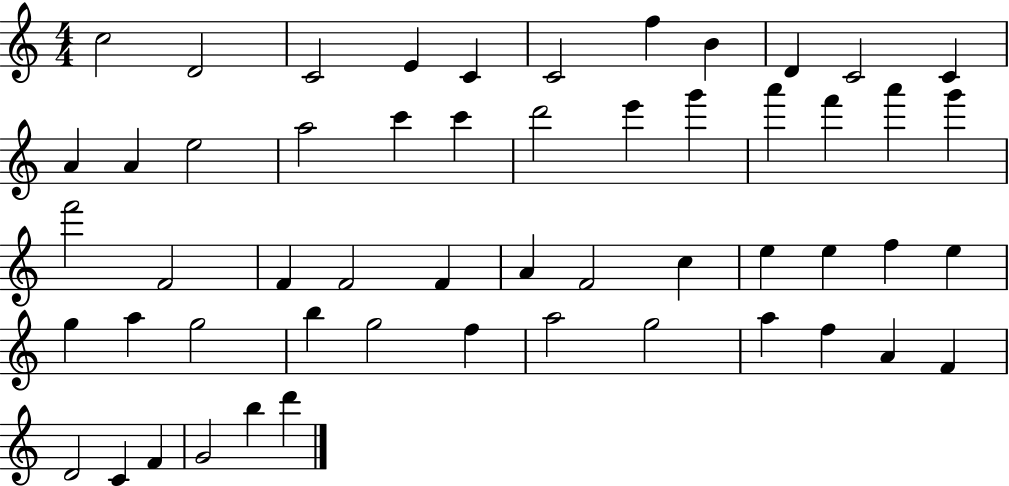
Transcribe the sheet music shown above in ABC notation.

X:1
T:
M:4/4
L:1/8
K:C
c4 D4 | C4 E2 C2 | C4 f2 B2 | D2 C4 C2 |
A2 A2 e4 | a4 c'2 c'2 | d'4 e'2 g'2 | a'2 f'2 a'2 g'2 |
f'4 F4 | F2 F4 F2 | A2 F4 c2 | e2 e2 f2 e2 |
g2 a2 g4 | b2 g4 f2 | a4 g4 | a2 f2 A2 F2 |
D4 C2 F2 | G4 b2 d'2 |]